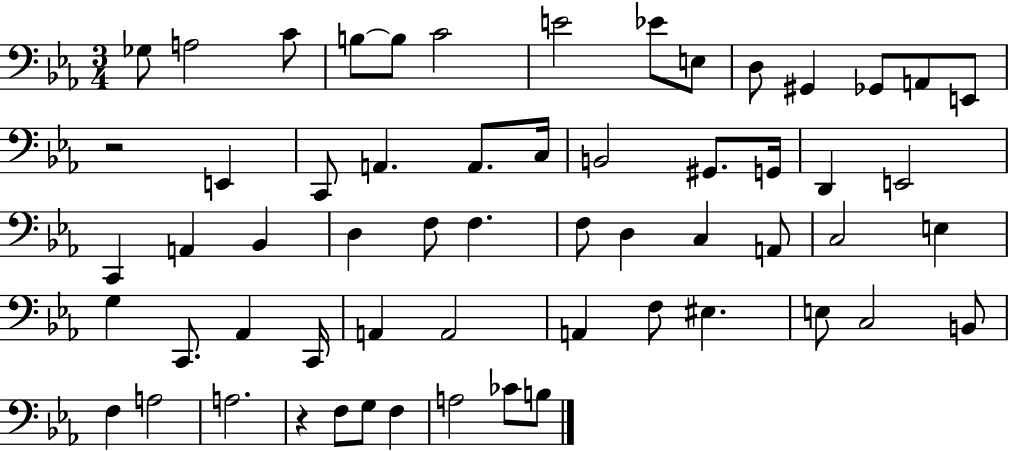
Gb3/e A3/h C4/e B3/e B3/e C4/h E4/h Eb4/e E3/e D3/e G#2/q Gb2/e A2/e E2/e R/h E2/q C2/e A2/q. A2/e. C3/s B2/h G#2/e. G2/s D2/q E2/h C2/q A2/q Bb2/q D3/q F3/e F3/q. F3/e D3/q C3/q A2/e C3/h E3/q G3/q C2/e. Ab2/q C2/s A2/q A2/h A2/q F3/e E#3/q. E3/e C3/h B2/e F3/q A3/h A3/h. R/q F3/e G3/e F3/q A3/h Cb4/e B3/e